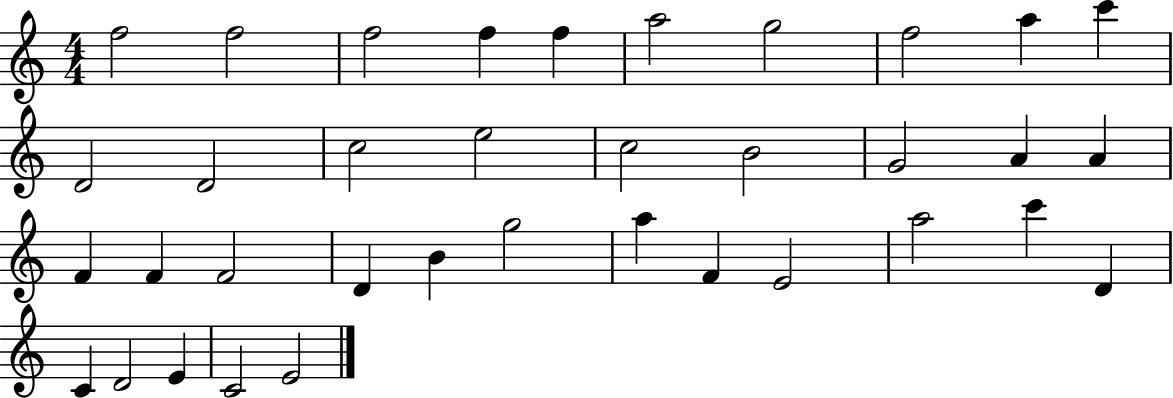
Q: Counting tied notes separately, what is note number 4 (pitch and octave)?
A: F5